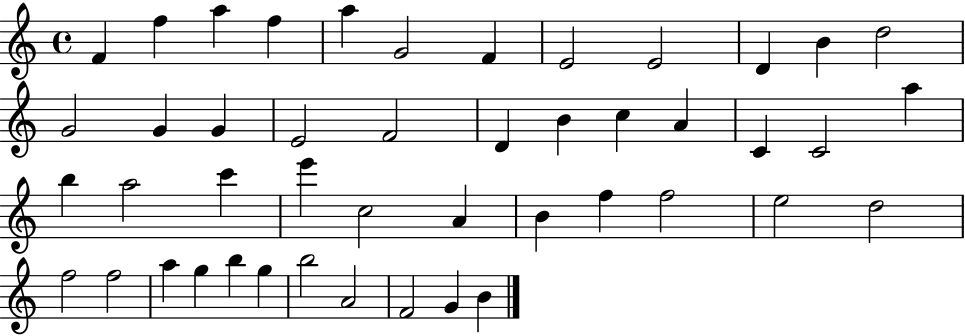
{
  \clef treble
  \time 4/4
  \defaultTimeSignature
  \key c \major
  f'4 f''4 a''4 f''4 | a''4 g'2 f'4 | e'2 e'2 | d'4 b'4 d''2 | \break g'2 g'4 g'4 | e'2 f'2 | d'4 b'4 c''4 a'4 | c'4 c'2 a''4 | \break b''4 a''2 c'''4 | e'''4 c''2 a'4 | b'4 f''4 f''2 | e''2 d''2 | \break f''2 f''2 | a''4 g''4 b''4 g''4 | b''2 a'2 | f'2 g'4 b'4 | \break \bar "|."
}